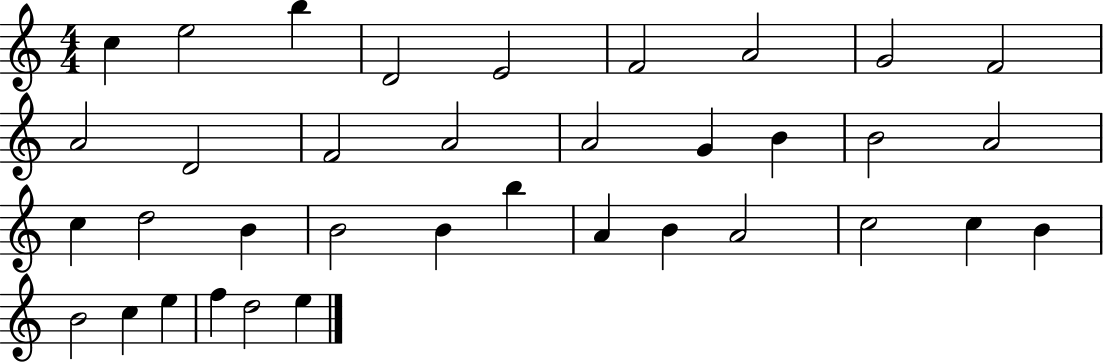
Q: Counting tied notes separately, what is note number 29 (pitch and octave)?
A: C5